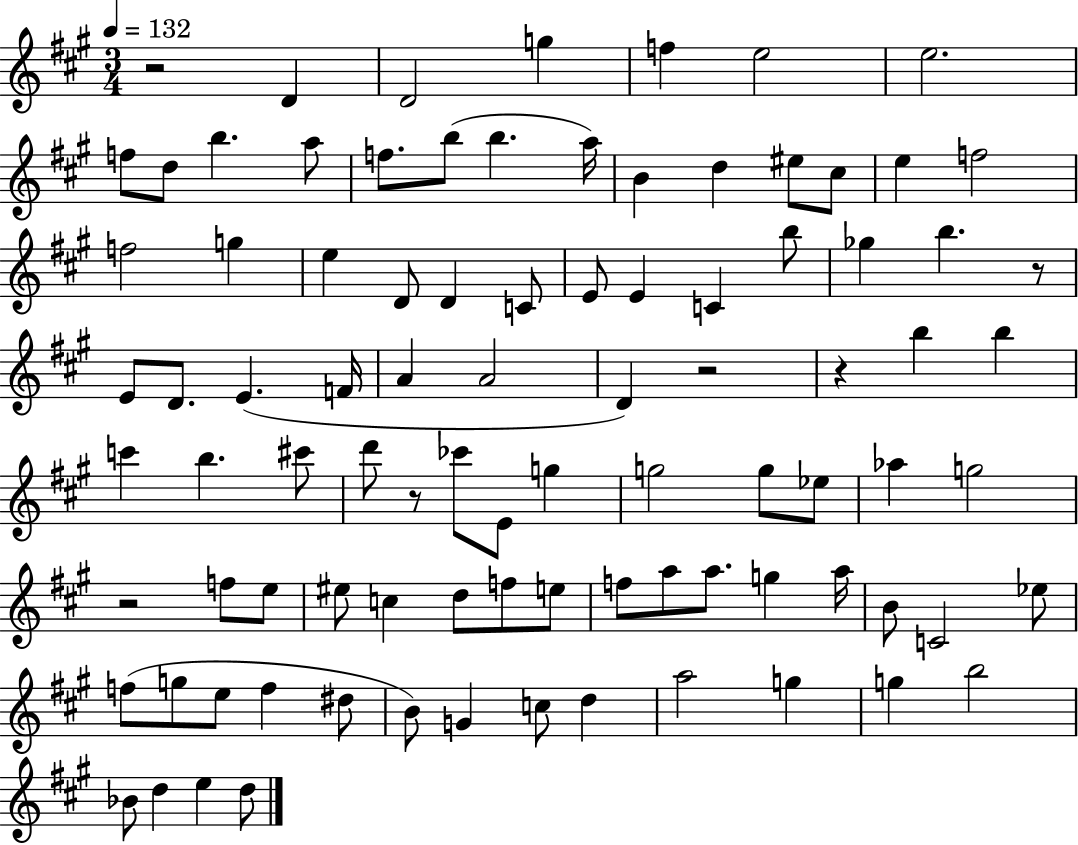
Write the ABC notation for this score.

X:1
T:
M:3/4
L:1/8
Q:1/4=132
K:A
z4 D2 | D4 =g2 | =f2 e4 | e6 |
=f d b3 a | =f3/2 (b b3 a/2) | B2 d2 ^e c | e2 =f4 |
=f4 =g2 | e2 D D2 =C | E E2 =C2 b | _g2 b3 z |
E D3/2 (E3 =F/2 | A2 A4 | D2) z4 | z2 b2 b2 |
=c'2 b3 ^c' | d' z _c' E =g2 | =g4 =g _e | _a2 =g4 |
z4 =f e | ^e =c2 d =f =e | =f a a3/2 =g2 a/2 | B =C4 _e |
(=f =g e =f2 ^d | B) =G2 =c d2 | a4 =g2 | =g2 b4 |
_B d2 e2 d |]